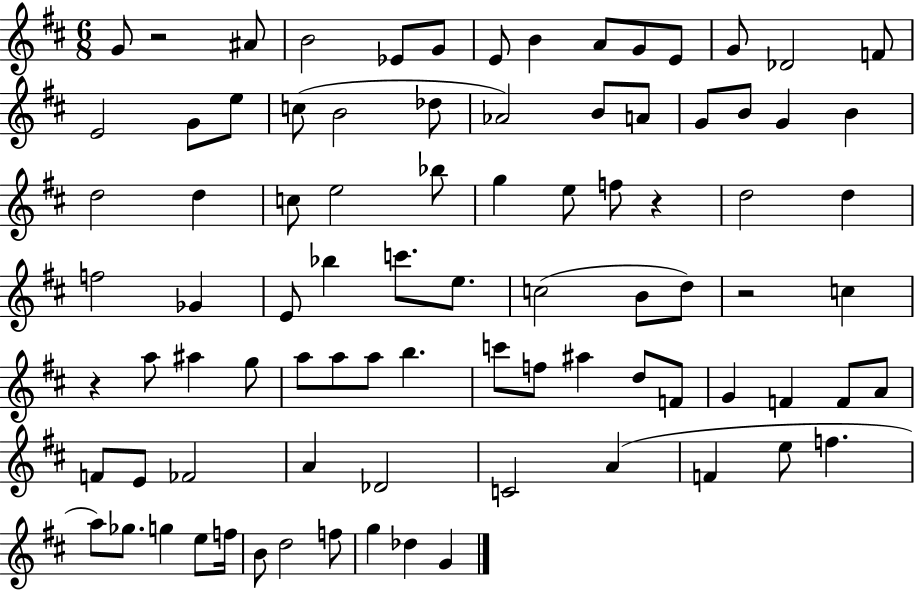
X:1
T:
M:6/8
L:1/8
K:D
G z4 ^A | B4 _E G | E B2 A G E | G _D4 =F |
E4 G e | (=c B4 _d | _A4) B =A | G B G2 B2 |
d4 d2 | =c e4 _b | g2 e =f z2 | d4 d2 |
=f4 _G2 | E _b2 =c'3/2 e3/2 | (=c4 B d) | z4 =c2 |
z2 a ^a2 g | a a a b3 | =c' =f ^a2 d =F | G2 =F2 =F A |
=F E _F4 | A2 _D4 | =C4 (A2 | =F2 e =f3 |
a) _g3/2 =g2 e =f/2 | B d4 =f | g2 _d2 G2 |]